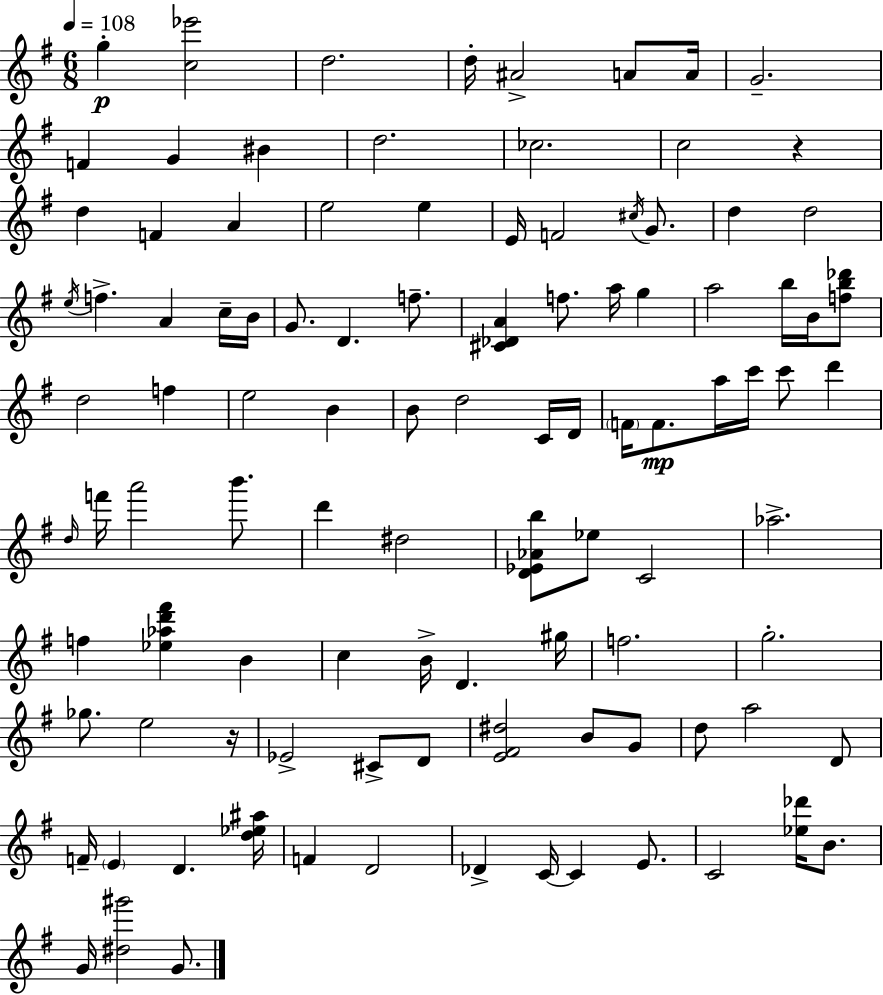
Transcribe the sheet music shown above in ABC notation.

X:1
T:
M:6/8
L:1/8
Q:1/4=108
K:Em
!p!.g2 [c_e']4 | d6 | .d/2 !accent!^A4 =A =A/2 | !tenuto!G6 |
=F2 G2 ^B2 | d6 | _c6 | c4 z2 |
d2 =F2 A2 | e4 e2 | E/2 =F4 {/^c/2} G3/2 | d2 d4 |
{/e/2} !accent!=f3 A2 !tenuto!c/2 B/2 | G3/2 D3 !tenuto!=f3/2 | [^C_DA]2 =f3/2 a/2 g2 | a4 b/2 B/2 [=fb_d'] |
d4 =f2 | e4 B2 | B d4 C/2 D/2 | =F/2 !mp!=F3/2 a/2 c'/2 c' d'2 |
{d/2} =f'/2 a'4 b'3/2 | d'2 ^d4 | [D_E_Ab] _e C4 | !accent!_a6 |
=f2 [_e_ad'^f']2 B2 | c2 !accent!B/2 D3 ^g/2 | =f6 | .g6 |
_g3/2 e4 z/2 | !accent!_E4 !accent!^C D | [EF^d]4 B G | d a4 D |
!tenuto!=F/2 E2 D3 [d_e^a]/2 | =F2 D4 | !accent!_D2 C/2- C2 E3/2 | C4 [_e_d']/2 B3/2 |
G/2 [^d^g']4 =G3/2 |]